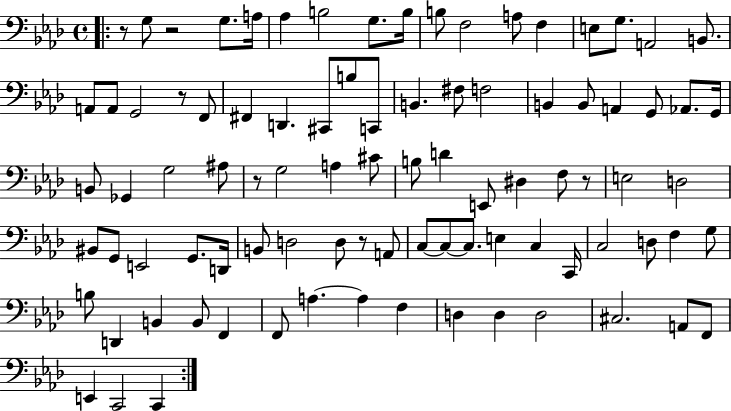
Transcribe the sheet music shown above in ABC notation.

X:1
T:
M:C
L:1/8
K:Ab clef=bass
|: z G, z4 G,3/2 =A,/2 | A,2 =B,4 G,3/2 =B,/2 | =B, F,4 =A, F,2 | =E, G,3/2 =A,,4 =B,,3/2 |
=A,, =A,, G,,4 z F,, | ^F,,2 =D,,3 ^C,, =B, =C,, | =B,,3 ^F, =F,4 | =B,,2 =B,, =A,,2 G,, _A,,3/2 G,,/2 |
=B,, _G,,2 =G,4 ^A, | z G,4 =A,2 ^C | =B, =D2 =E,, ^D,2 F, z | =E,4 =D,4 |
^B,, G,, =E,,4 G,,3/2 =D,,/2 | =B,, =D,4 =D, z =A,, | C,- C,- C,3/2 =E,2 C,2 C,,/2 | C,4 =D, F,2 G, |
=B, =D,,2 =B,,2 =B,, F,,2 | F,, =A,3- =A,2 F,2 | =D,2 =D,2 =D,4 | ^C,6 =A,, F,, |
=E,,2 C,,4 C,,2 :|